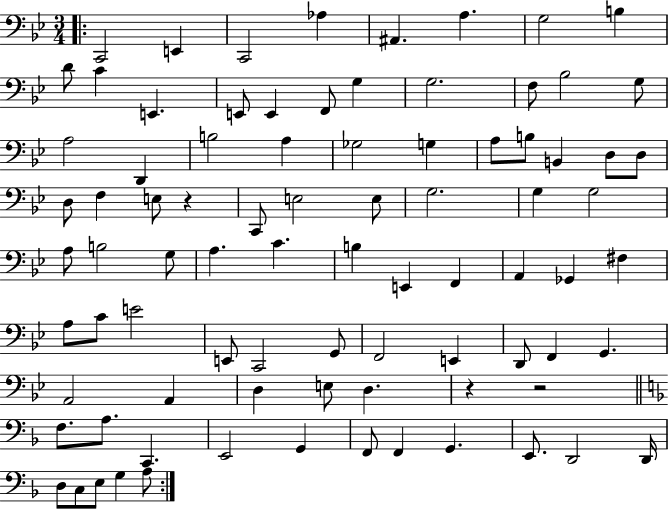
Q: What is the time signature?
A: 3/4